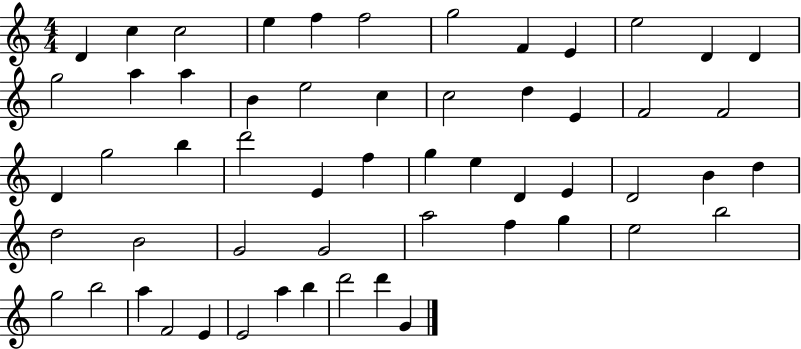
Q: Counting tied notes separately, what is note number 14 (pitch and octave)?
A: A5